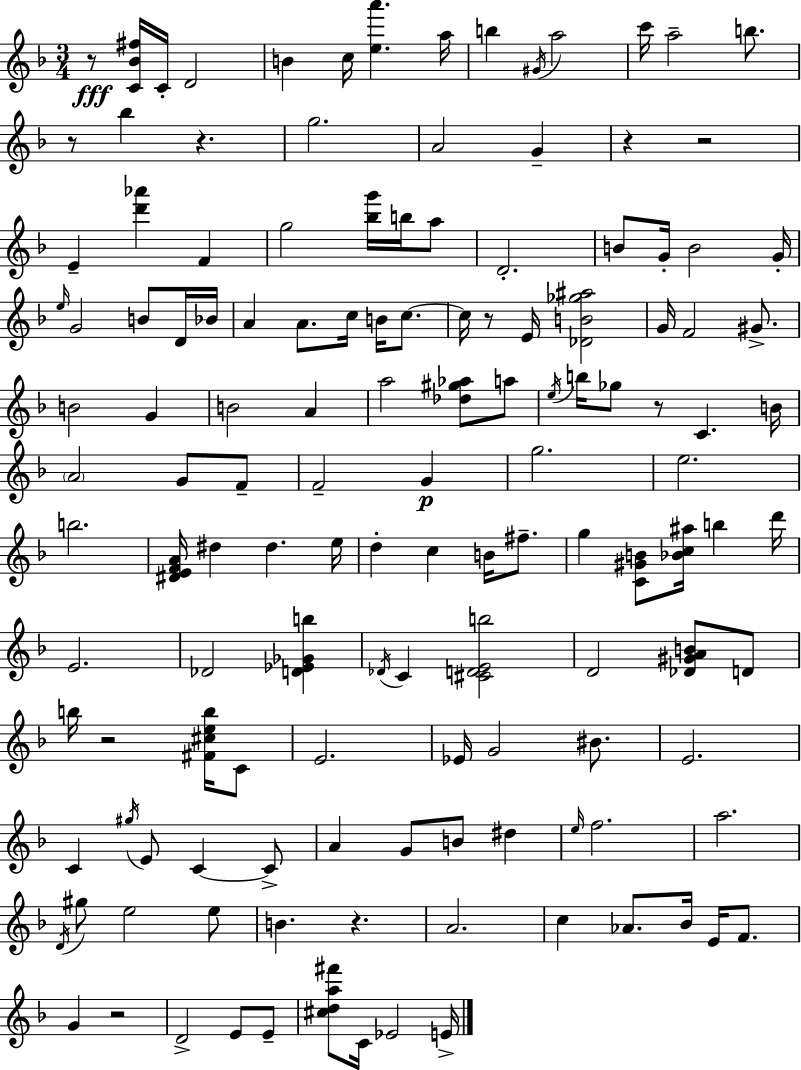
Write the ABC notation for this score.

X:1
T:
M:3/4
L:1/8
K:Dm
!fff!z [CB^f]/2 .C/2 D4 | =B2 c/2 [ea']3 a/2 | =b2 {/^G/2} a4 | c'/2 !tenuto!a4 =b3/2 |
z b2 z3 | g6 | A4 !tenuto!G2 | z2 z4 |
!tenuto!E2 [d'_a']2 F2 | g4 [bg']/2 =b/2 a | .D6 | =B .G/2 =B4 .G/2 |
{e/2} G4 =B D/2 _B/2 | A2 A3/2 c/2 =B/2 c3/2- | c/2 z E/2 [_D=B_g^a]4 | G/2 F4 !accent!^G3/2 |
=B4 G2 | =B4 A2 | a4 [_d^g_a] =a | {/e/2} =b/2 _g z C3 =B/2 |
A4 G !tenuto!F | !tenuto!F4 !p!G2 | g6 | e6 |
=b6 | [^DEFA]/2 ^d2 ^d3 e/2 | .d2 c2 =B/2 !tenuto!^f3/2 | g2 [C^G=B] [_Bc^a]/2 =b2 d'/2 |
E6 | _D4 [=D_E_G=b]2 | {/_D/2} C2 [^C=DE=b]4 | D4 [_D^GA=B] =D |
=b/2 z4 [^F^ce=b]/2 =C | E6 | _E/2 G4 ^B3/2 | E6 |
C2 {/^g/2} E C2- !accent!C | A2 G =B ^d2 | {e/2} f6 | a6 |
{/D/2} ^g e4 e | =B3 z3 | A6 | c2 _A3/2 B/2 E/2 F3/2 |
G2 z4 | !accent!D4 E !tenuto!E | [^cda^f'] =C/2 _E4 !accent!=E/2 |]